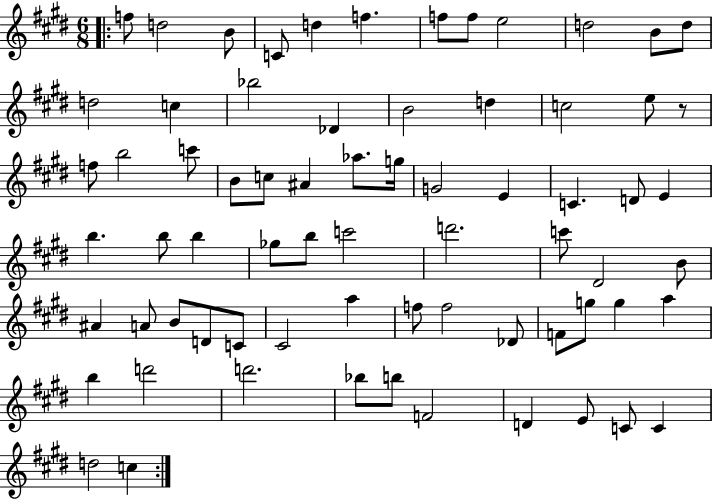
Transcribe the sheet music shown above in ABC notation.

X:1
T:
M:6/8
L:1/8
K:E
|: =f =d4 B | =C =d2 =f3 | =f =f e4 | =d4 B =d |
=d4 =c2 | _b4 _D2 | B4 =d2 | =c4 e z |
=f b4 =c' | B =c ^A2 _a3/2 =g/2 | =G4 E2 | =C3 =D E2 |
b3 b b2 | _g b =c'4 | =d'6 | =c' D4 B |
^A2 =A B =D =C | C4 a2 | =f =f4 _D | =F =g =g2 a2 |
b2 =d'4 | =d'6 | _b =b =F4 | =D2 E =C =C2 |
=d4 =c2 :|